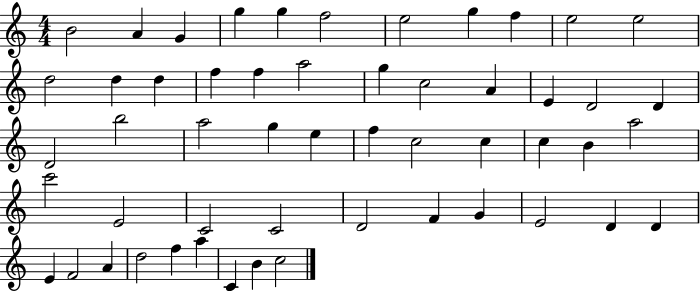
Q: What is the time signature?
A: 4/4